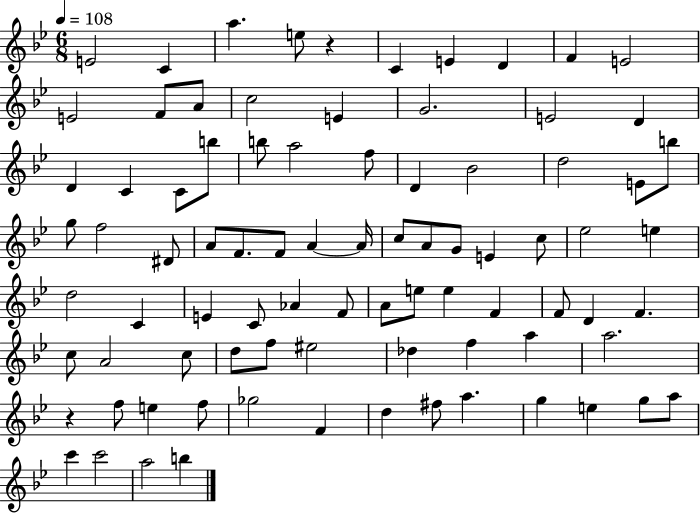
X:1
T:
M:6/8
L:1/8
Q:1/4=108
K:Bb
=E4 C2 | a3 =e z2 | C2 =E2 D2 | F2 =E4 |
=E4 F A | c4 =E2 | G6 | =E4 D2 |
D2 C2 C =b | =b a4 f | D2 B4 | d4 =E =b |
g f4 ^D | A F3/2 F A2- A/2 | c A G =E2 c | e4 =e2 |
d4 C2 | =E2 C _A2 F | A =e =e2 F2 | F D2 F3 |
c A4 c | d f ^e4 | _d2 f2 a2 | a6 |
z2 f =e2 f | _g4 F2 | d2 ^f a3 | g2 =e2 g a |
c'2 c'4 | a4 =b2 |]